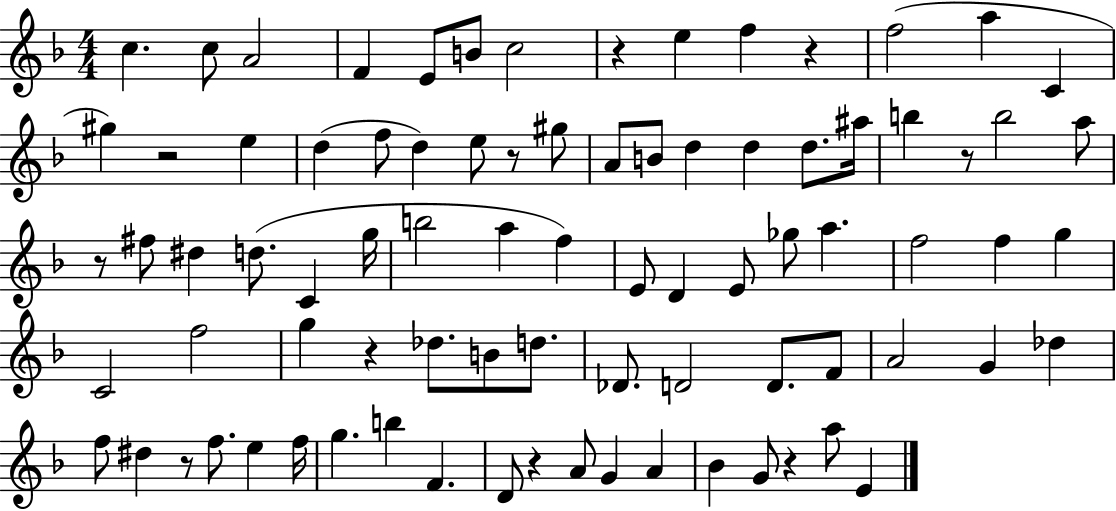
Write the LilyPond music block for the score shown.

{
  \clef treble
  \numericTimeSignature
  \time 4/4
  \key f \major
  c''4. c''8 a'2 | f'4 e'8 b'8 c''2 | r4 e''4 f''4 r4 | f''2( a''4 c'4 | \break gis''4) r2 e''4 | d''4( f''8 d''4) e''8 r8 gis''8 | a'8 b'8 d''4 d''4 d''8. ais''16 | b''4 r8 b''2 a''8 | \break r8 fis''8 dis''4 d''8.( c'4 g''16 | b''2 a''4 f''4) | e'8 d'4 e'8 ges''8 a''4. | f''2 f''4 g''4 | \break c'2 f''2 | g''4 r4 des''8. b'8 d''8. | des'8. d'2 d'8. f'8 | a'2 g'4 des''4 | \break f''8 dis''4 r8 f''8. e''4 f''16 | g''4. b''4 f'4. | d'8 r4 a'8 g'4 a'4 | bes'4 g'8 r4 a''8 e'4 | \break \bar "|."
}